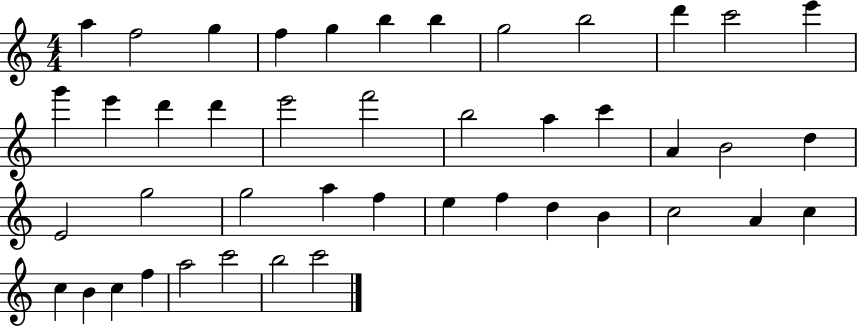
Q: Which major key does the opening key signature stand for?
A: C major